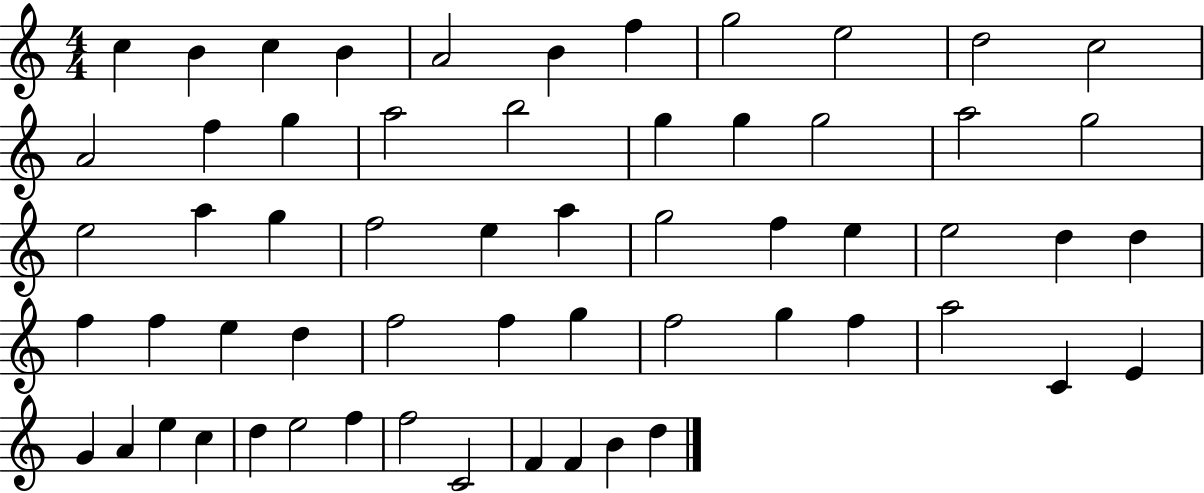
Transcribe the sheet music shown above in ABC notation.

X:1
T:
M:4/4
L:1/8
K:C
c2 B2 c2 B2 | A4 B2 f2 | g4 e4 | d4 c4 |
A4 f2 g2 | a4 b4 | g2 g2 g4 | a4 g4 |
e4 a2 g2 | f4 e2 a2 | g4 f2 e2 | e4 d2 d2 |
f2 f2 e2 d2 | f4 f2 g2 | f4 g2 f2 | a4 C2 E2 |
G2 A2 e2 c2 | d2 e4 f2 | f4 C4 | F2 F2 B2 d2 |]